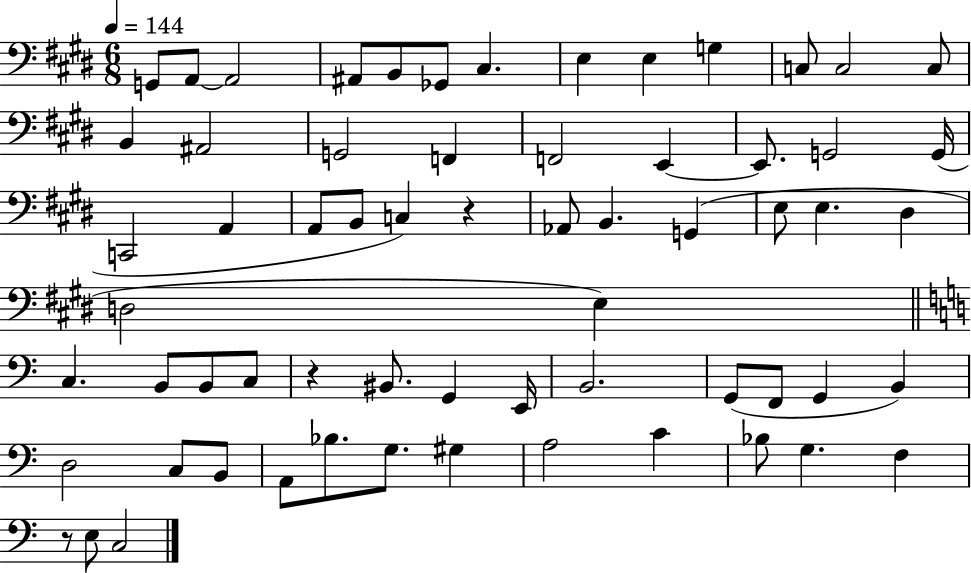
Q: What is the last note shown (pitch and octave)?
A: C3